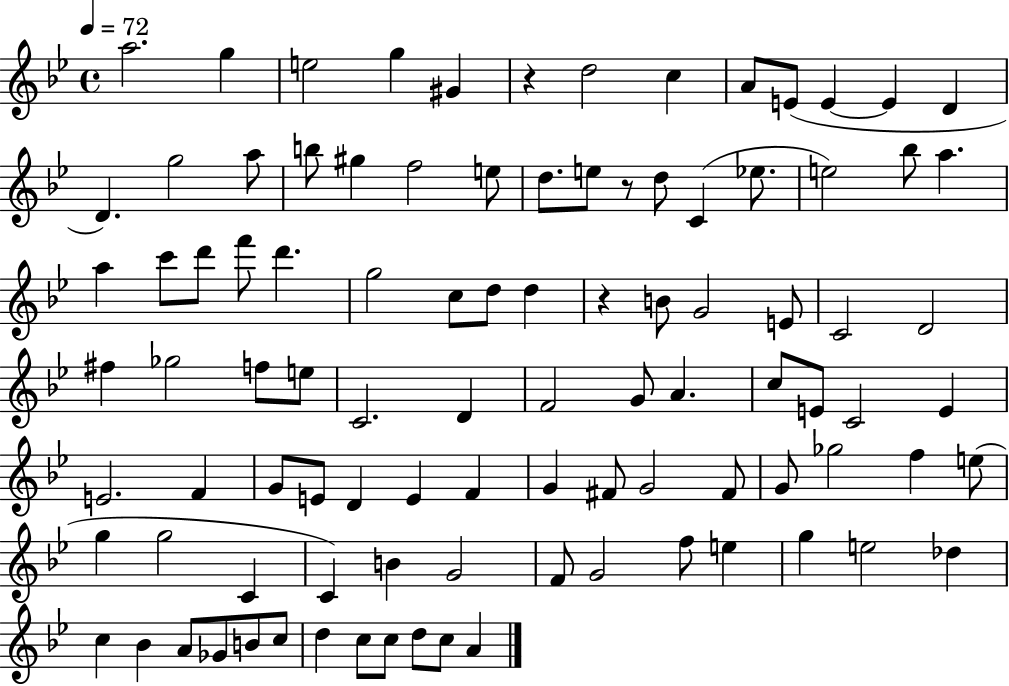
X:1
T:
M:C
L:1/8
Q:1/4=72
K:Bb
a6 g2 | =e4 g2 ^G2 | z2 d4 c2 | A (=E =E2- =E2 D2 |
D3) g4 a | =b ^g2 f4 =e | d3/2 =e z d (C2 _e3/2 | =e4) b a3 |
a2 c' d' f' d'3 | g4 c d d2 | z2 =B G4 =E | C4 D4 |
^f2 _g4 =f =e | C6 D2 | F4 G A3 | c =E C4 =E2 |
=E6 F2 | G =E D2 =E2 F2 | G2 ^F G4 ^F | G _g4 f2 (=e |
g2 g4 C2 | C2) =B2 G4 | F G4 f =e2 | g2 =e4 _d2 |
c2 B2 A _G =B c | d2 c c d c A2 |]